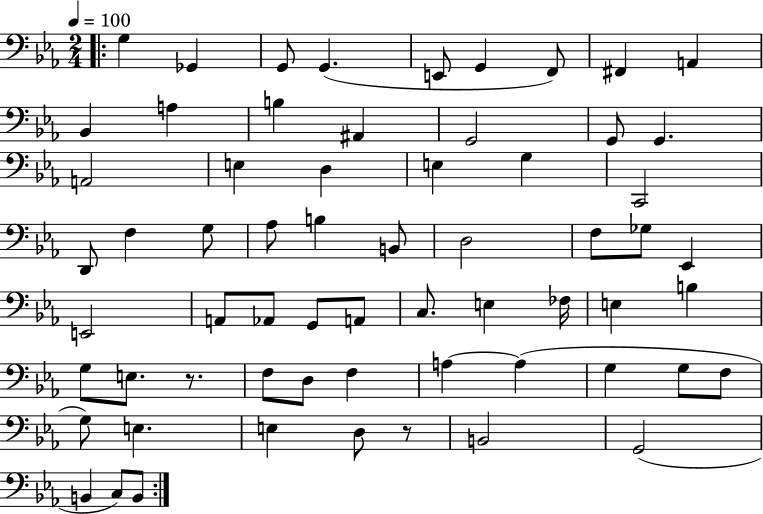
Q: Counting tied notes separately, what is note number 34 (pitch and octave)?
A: A2